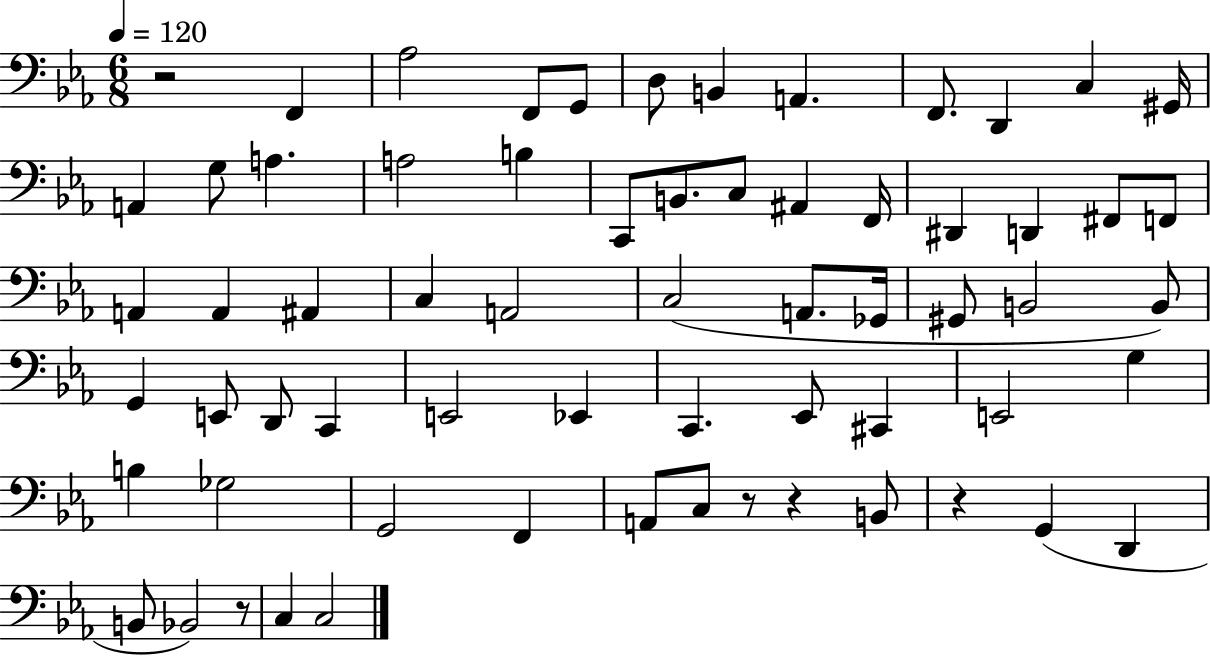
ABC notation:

X:1
T:
M:6/8
L:1/8
Q:1/4=120
K:Eb clef=bass
z4 F,,2 | A,4 F,, G,, | D, =B,,2 =A,,3 | F,,3/2 D,,2 C,2 ^G,,/2 |
=A,,2 G, =A,3 | =A,4 =B,2 | C,, =B,,3/2 C, ^A,,2 F,,/2 | ^D,,2 =D,,2 ^F,, =F,, |
=A,,2 =A,,2 ^A,,2 | C,2 =A,,4 | (C,4 =A,,3/2 _G,,/2 | ^G,, =B,,4 =B,,) |
G,,2 =E,, D,, C,,2 | =E,,4 _E,,2 | C,,3 E,, ^C,,2 | =E,,4 G,2 |
=B,2 _G,4 | G,,4 F,,2 | =A,, C, z z2 =B,, | z2 (G,,2 D,,2 |
=B,, _B,,4) z | C,2 C,4 |]